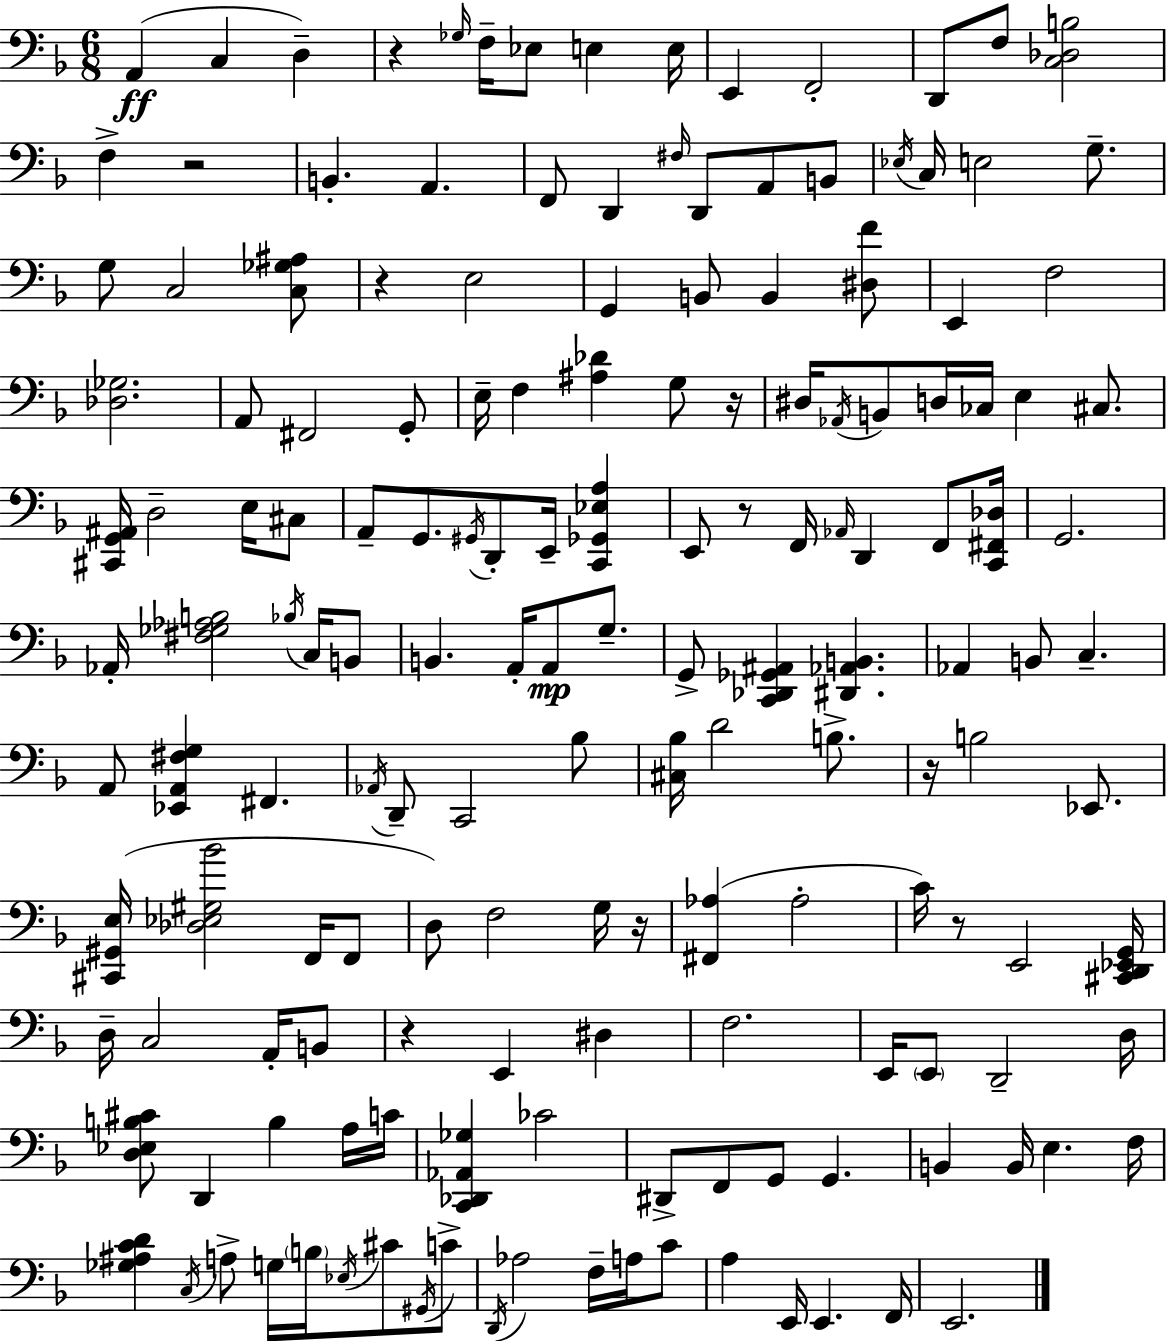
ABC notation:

X:1
T:
M:6/8
L:1/8
K:Dm clef=bass
(!ff!A,,2 C,2 !tenuto!D,2) | z2 {_G,/2} !tenuto!F,/2 _E, =E,2 =E,/2 | E,,2 .F,,4 | D,, F, [C,_D,=B,]4 |
!accent!F,2 z4 | .=B,,3 A,,3 | F,, D,,2 {^F,/2} D,, A,, =B,, | {/_E,/2} C,/2 =E,4 !tenuto!G,3/2 |
G, C,4 [C,_G,^A,] | z2 E,4 | G,,2 =B,, =B,,2 [^D,F] | E,,2 F,4 |
[_D,_G,]6 | A,, ^F,,4 .G,, | !tenuto!E,/2 F,2 [^A,_D]2 G, z/2 | ^D,/2 {/_A,,/2} =B,, =D,/2 _C,/2 E,2 ^C,3/2 |
[^C,,G,,^A,,]/2 !tenuto!D,4 E,/2 ^C, | !tenuto!A,, G,,3/2 {/^G,,/2} .D,, !tenuto!E,,/2 [C,,_G,,_E,A,]2 | E,, z F,,/2 {_A,,/2} D,,2 F,, [C,,^F,,_D,]/2 | G,,6 |
._A,,/2 [^F,_G,_A,=B,]4 {/_B,/2} C,/2 =B,, | =B,,3 .A,,/2 !mp!A,, !tenuto!G,3/2 | !accent!G,, [C,,_D,,_G,,^A,,]2 [^D,,_A,,=B,,]3 | _A,,2 =B,, !tenuto!C,3 |
A,, [_E,,A,,^F,G,]2 ^F,,3 | {/_A,,/2} !tenuto!D,, C,,4 B, | [^C,B,]/2 D4 !accent!=B,3/2 | z/2 =B,4 _E,,3/2 |
([^C,,^G,,E,]/2 [_D,_E,^G,B]4 F,,/2 F,, | D,) F,4 G,/2 z/2 | ([^F,,_A,]2 ._A,4 | C/2) z E,,4 [^C,,D,,_E,,G,,]/2 |
!tenuto!D,/2 C,4 .A,,/2 =B,, | z2 E,,2 ^D,2 | F,6 | E,,/2 E,, !tenuto!D,,4 D,/2 |
[D,_E,=B,^C] D,,2 =B,2 A,/2 =C/2 | [C,,_D,,_A,,_G,]2 _C4 | !accent!^D,, F,, G,, G,,3 | =B,,2 =B,,/2 E,3 F,/2 |
[_G,^A,CD]2 {/C,/2} !accent!=A, =G,/2 =B,/2 {/_E,/2} ^C {/^G,,/2} !accent!=C | {/D,,/2} _A,4 !tenuto!F,/2 =A,/2 C | A,2 E,,/2 E,,3 F,,/2 | E,,6 |]